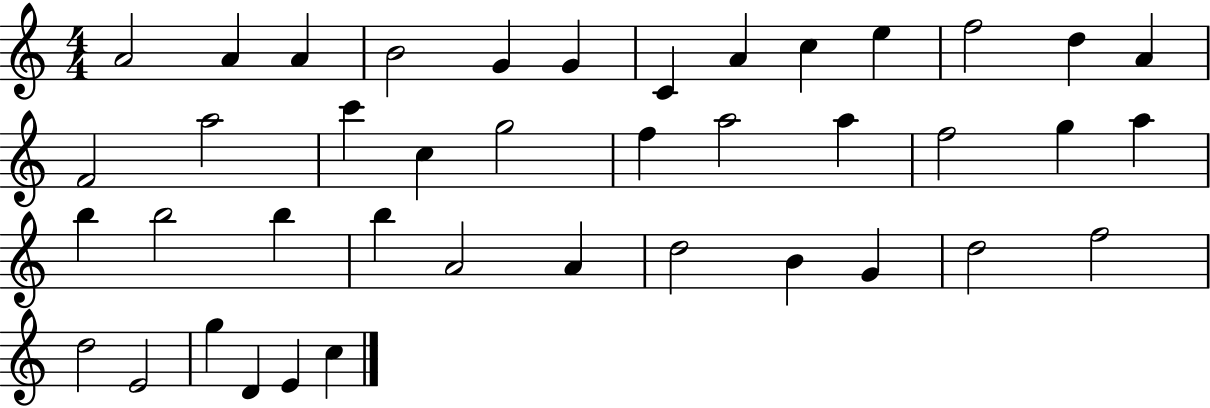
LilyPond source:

{
  \clef treble
  \numericTimeSignature
  \time 4/4
  \key c \major
  a'2 a'4 a'4 | b'2 g'4 g'4 | c'4 a'4 c''4 e''4 | f''2 d''4 a'4 | \break f'2 a''2 | c'''4 c''4 g''2 | f''4 a''2 a''4 | f''2 g''4 a''4 | \break b''4 b''2 b''4 | b''4 a'2 a'4 | d''2 b'4 g'4 | d''2 f''2 | \break d''2 e'2 | g''4 d'4 e'4 c''4 | \bar "|."
}